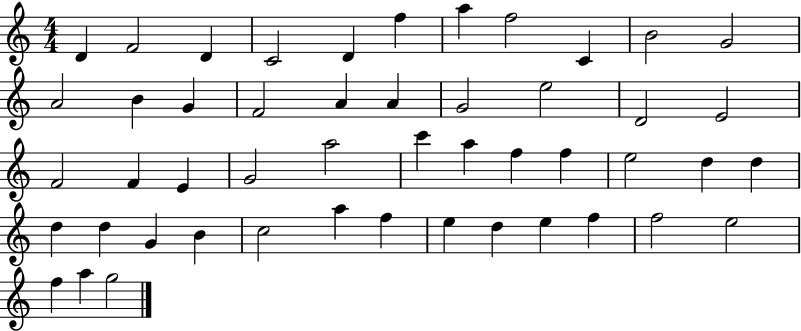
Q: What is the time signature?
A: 4/4